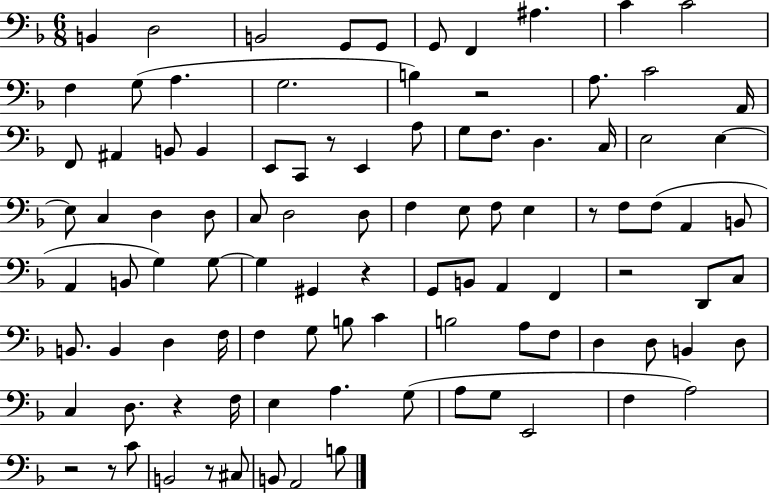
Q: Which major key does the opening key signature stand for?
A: F major